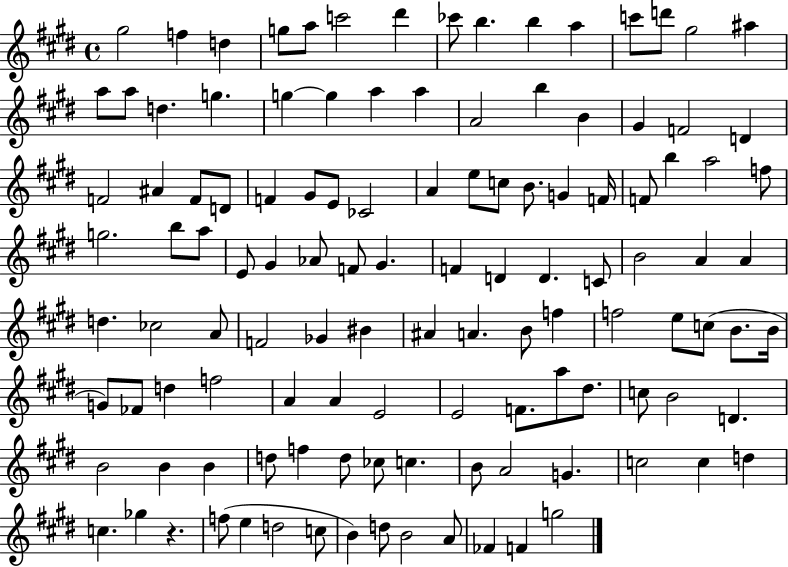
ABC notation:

X:1
T:
M:C
L:1/8
K:E
g4 =f2 =d2 | =g a =c'4 d'2 | _c' b3 b2 a2 | =c' =d' g4 ^a2 |
a a =d3 =g3 | =g2- =g2 a2 a2 | A4 b2 B2 | G2 =F4 =D2 |
=F4 ^A2 =F =D | =F2 G E _C4 | A2 e =c B3/2 =G2 =F/2 | =F b2 a4 =f |
=g6 b a | E G2 _A =F G3 | =F2 =D2 =D3 =C | B4 A2 A2 |
=d3 _c4 A | =F4 _G2 ^B2 | ^A2 =A3 B =f2 | =f4 e (=c B3/2 B/2 |
=G) _F =d2 =f4 | A2 A2 E4 | E4 =F3/2 a d3/2 | =c B4 =D3 |
B4 B2 B2 | =d =f2 =d _c =c3 | B A4 =G3 | =c4 =c2 =d2 |
=c3 _g2 z3 | (=f e2 =d4 =c | B2) =d B4 A | _F2 =F2 =g4 |]